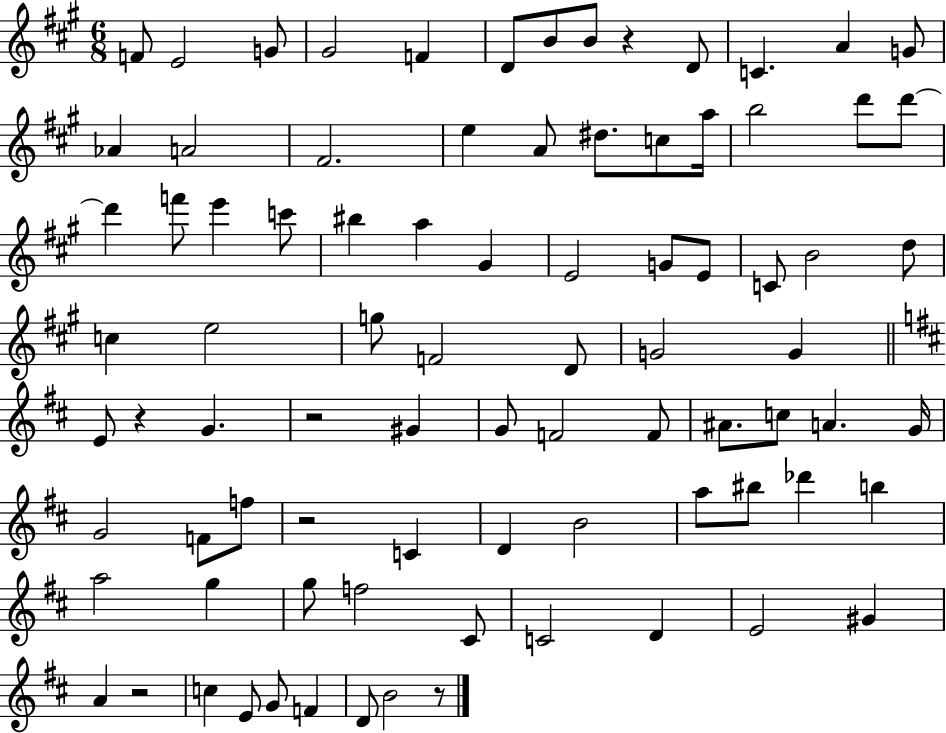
F4/e E4/h G4/e G#4/h F4/q D4/e B4/e B4/e R/q D4/e C4/q. A4/q G4/e Ab4/q A4/h F#4/h. E5/q A4/e D#5/e. C5/e A5/s B5/h D6/e D6/e D6/q F6/e E6/q C6/e B#5/q A5/q G#4/q E4/h G4/e E4/e C4/e B4/h D5/e C5/q E5/h G5/e F4/h D4/e G4/h G4/q E4/e R/q G4/q. R/h G#4/q G4/e F4/h F4/e A#4/e. C5/e A4/q. G4/s G4/h F4/e F5/e R/h C4/q D4/q B4/h A5/e B#5/e Db6/q B5/q A5/h G5/q G5/e F5/h C#4/e C4/h D4/q E4/h G#4/q A4/q R/h C5/q E4/e G4/e F4/q D4/e B4/h R/e